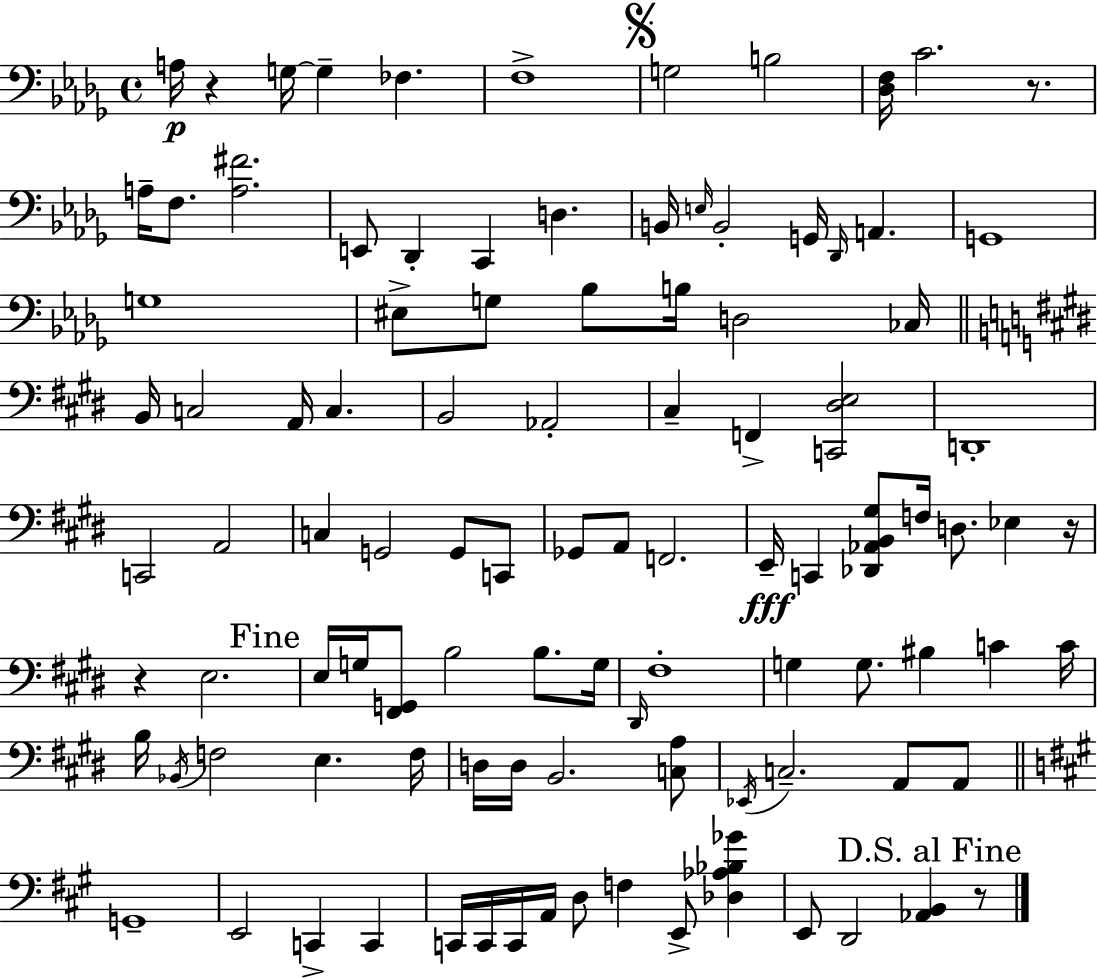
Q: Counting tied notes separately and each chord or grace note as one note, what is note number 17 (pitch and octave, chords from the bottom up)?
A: B2